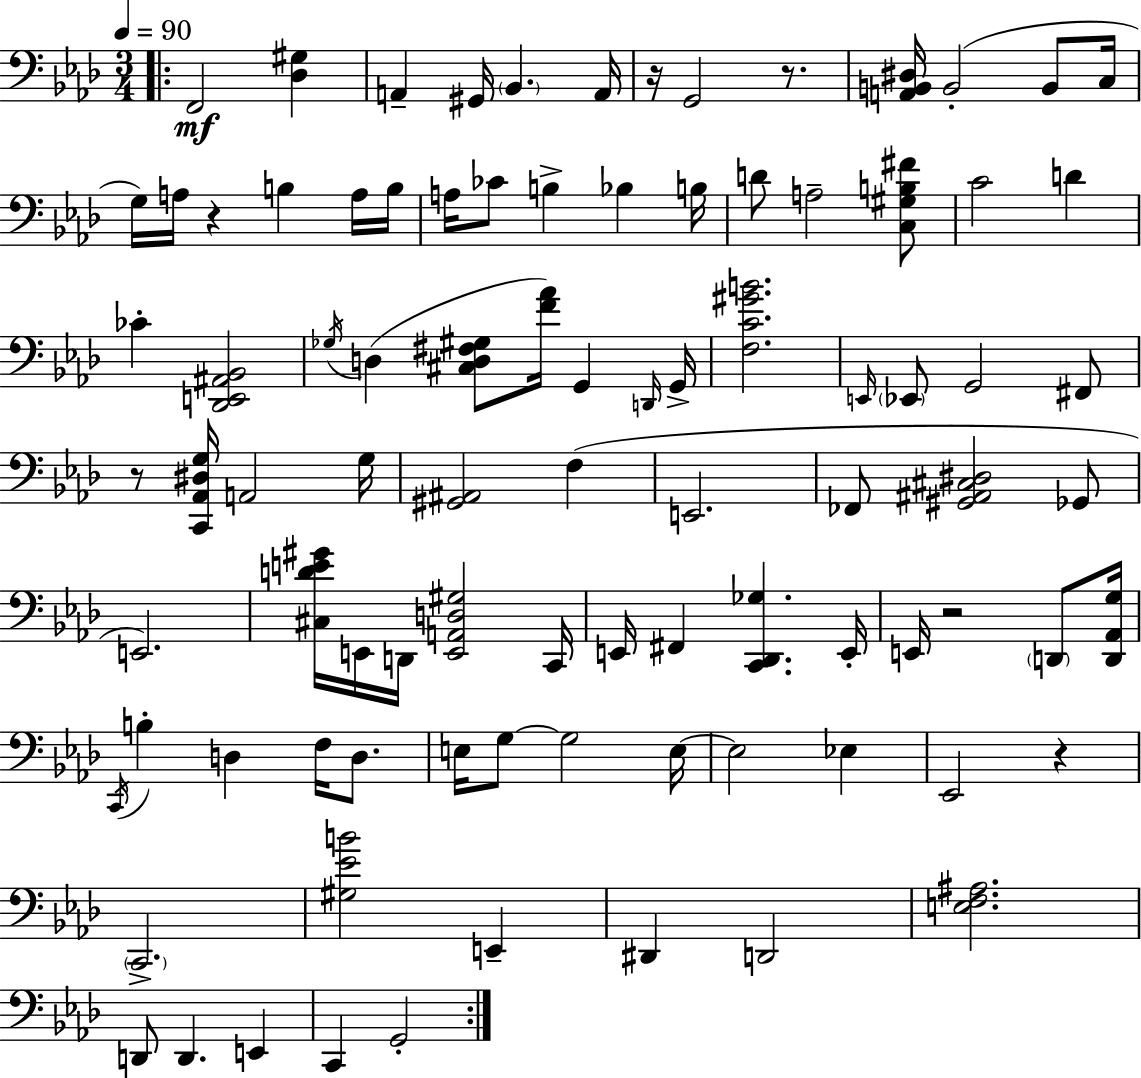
X:1
T:
M:3/4
L:1/8
Q:1/4=90
K:Fm clef=bass
|: !mf!F,,4 [D,^G,]2 | !tenuto!=A,,2 ^G,,/2 B,,3 =A,,/2 | z/2 G,,4 z3/2 | [=A,,=B,,^D,]/2 (.=B,,4 =B,, C,/2 |
G,/2) =A,/2 z2 =B,2 =A,/2 =B,/2 | =A,/2 _C !accent!=B,2 _B,2 =B,/2 | =D !tenuto!=A,4 [C,^G,=B,^F] | C4 =D2 |
._C2 [D,,=E,,^A,,B,,]4 | {/_G,/2} (=D,2 [^C,=D,^F,^G,] [=FA]/2) =G,,2 {=D,,/2} !accent!=G,,/2 | [F,C^G=B]6 | {=E,,/2} _E,, G,,4 ^F,, |
z [C,,A,,^D,G,]/2 =A,,4 G,/2 | [^G,,^A,,]4 (F,2 | =E,,6 | _F,, [^G,,^A,,^C,^D,]4 _G,, |
=E,,6) | [^C,=D=E^G]/2 =E,,/2 =D,,/2 [=E,,=A,,=D,^G,]4 =C,,/2 | =E,,/2 ^F,,2 [C,,D,,_G,]3 .=E,,/2 | =E,,/2 z4 =D,, [=D,,A,,G,]/2 |
{/C,,/2} .=B,2 =D,2 F,/2 =D,3/2 | =E,/2 G,- G,4 =E,/2- | =E,4 _E,2 | E,,4 z2 |
!accent!C,,6 | [^G,E=B]4 !tenuto!=E,,2 | ^D,,2 =D,,4 | [=E,F,^A,]6 |
=D,, =D,,3 =E,,2 | C,,2 .G,,4 :|